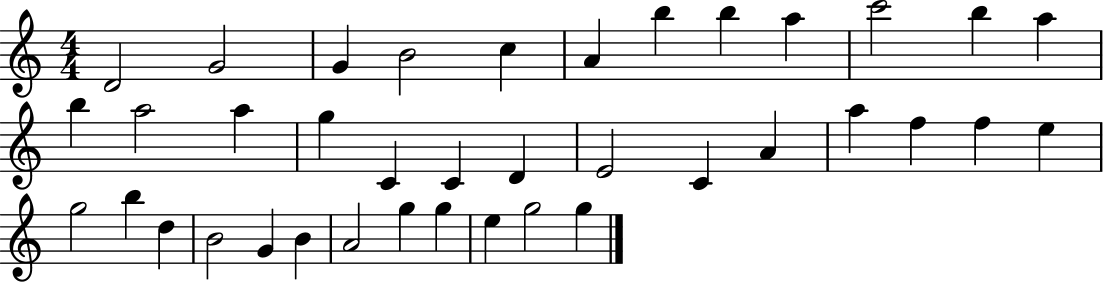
{
  \clef treble
  \numericTimeSignature
  \time 4/4
  \key c \major
  d'2 g'2 | g'4 b'2 c''4 | a'4 b''4 b''4 a''4 | c'''2 b''4 a''4 | \break b''4 a''2 a''4 | g''4 c'4 c'4 d'4 | e'2 c'4 a'4 | a''4 f''4 f''4 e''4 | \break g''2 b''4 d''4 | b'2 g'4 b'4 | a'2 g''4 g''4 | e''4 g''2 g''4 | \break \bar "|."
}